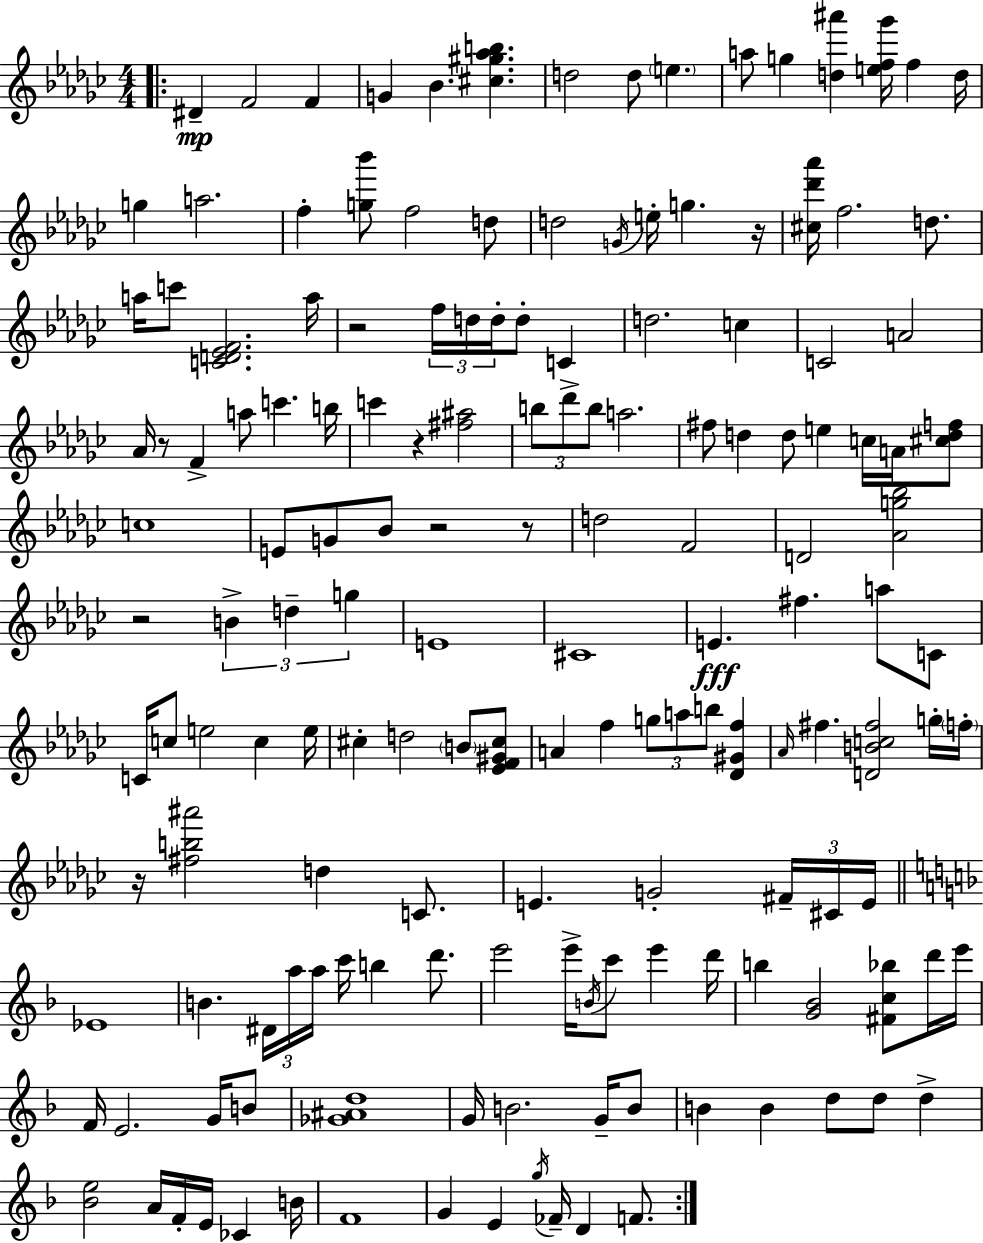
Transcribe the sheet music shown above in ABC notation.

X:1
T:
M:4/4
L:1/8
K:Ebm
|: !mp!!tenuto!^D2 F4 F2 | =G2 B3 [^c^ga=b]3 | =d4 =d =e3 | =a =g2 [=d^a']2 [=ef_g']/2 f2 =d/2 |
=g2 =a6 | .f2 [=gb'] f4 =d | =d4 {/=G/2} .=e/2 =g3 z/2 | [^cd'a']/2 f6 =d3/2 |
=a/2 =c' [=C=DEF]6 =a/2 | z4 (3f/2 =d/2 .=d/2 .=d =C2 | =d6 =c2 | =C4 =A4 |
A/2 z !accent!F2 =a =c'3 =b/2 | =c'2 z2 [^f^a]4 | (3=b !accent!d' =b =a6 | ^f =d2 =d =e2 =c/2 =A/2 [^c=d=f] |
=c8 | =E =G B z4 z | =d4 F4 | =D4 [A=gb]4 |
z4 (3!accent!=B2 !tenuto!=d2 =g2 | =E8 | ^C8 | !fff!=E3 ^f3 =a =C |
=C/2 =c =e4 =c2 =e/2 | .^c2 =d4 =B [EF^G^c] | =A2 f2 (3=g =a =b [D^Gf]2 | {A/2} ^f3 [=D=B=c^f]4 .=g/2 .=f/2 |
z/2 [^f=b^a']4 =d2 =C3/2 | =E3 .=G4 (3!tenuto!^F/2 ^C/2 =E/2 ||
K:Dm
_E8 | =B3 (3^D/2 a/2 a/2 c'/2 =b2 =d'3/2 | e'4 !accent!e'/2 {/=B/2} c' e'2 d'/2 | =b2 [G_B]4 [^Fc_b] d'/2 e'/2 |
F/2 E6 G/2 =B | [_G^Ad]8 | G/2 =B6 !tenuto!G/2 =B | =B2 =B2 d d !accent!d2 |
[Be]4 A/2 .F/2 E/2 _C2 =B/2 | F8 | G2 E2 {/g/2} !tenuto!_F/2 D2 =F3/2 :|